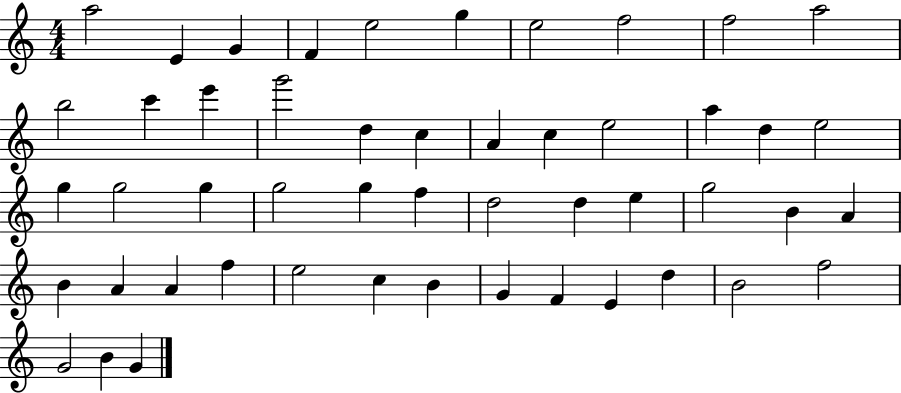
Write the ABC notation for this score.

X:1
T:
M:4/4
L:1/8
K:C
a4 E2 G2 | F2 e4 g2 | e4 f4 | f4 a4 |
b4 c'2 e'2 | g'4 d2 c2 | A2 c2 e4 | a2 d2 e4 |
g2 g4 g2 | g4 g2 f2 | d4 d2 e2 | g4 B2 A2 |
B2 A2 A2 f2 | e4 c2 B2 | G2 F2 E2 d2 | B4 f4 |
G4 B2 G2 |]